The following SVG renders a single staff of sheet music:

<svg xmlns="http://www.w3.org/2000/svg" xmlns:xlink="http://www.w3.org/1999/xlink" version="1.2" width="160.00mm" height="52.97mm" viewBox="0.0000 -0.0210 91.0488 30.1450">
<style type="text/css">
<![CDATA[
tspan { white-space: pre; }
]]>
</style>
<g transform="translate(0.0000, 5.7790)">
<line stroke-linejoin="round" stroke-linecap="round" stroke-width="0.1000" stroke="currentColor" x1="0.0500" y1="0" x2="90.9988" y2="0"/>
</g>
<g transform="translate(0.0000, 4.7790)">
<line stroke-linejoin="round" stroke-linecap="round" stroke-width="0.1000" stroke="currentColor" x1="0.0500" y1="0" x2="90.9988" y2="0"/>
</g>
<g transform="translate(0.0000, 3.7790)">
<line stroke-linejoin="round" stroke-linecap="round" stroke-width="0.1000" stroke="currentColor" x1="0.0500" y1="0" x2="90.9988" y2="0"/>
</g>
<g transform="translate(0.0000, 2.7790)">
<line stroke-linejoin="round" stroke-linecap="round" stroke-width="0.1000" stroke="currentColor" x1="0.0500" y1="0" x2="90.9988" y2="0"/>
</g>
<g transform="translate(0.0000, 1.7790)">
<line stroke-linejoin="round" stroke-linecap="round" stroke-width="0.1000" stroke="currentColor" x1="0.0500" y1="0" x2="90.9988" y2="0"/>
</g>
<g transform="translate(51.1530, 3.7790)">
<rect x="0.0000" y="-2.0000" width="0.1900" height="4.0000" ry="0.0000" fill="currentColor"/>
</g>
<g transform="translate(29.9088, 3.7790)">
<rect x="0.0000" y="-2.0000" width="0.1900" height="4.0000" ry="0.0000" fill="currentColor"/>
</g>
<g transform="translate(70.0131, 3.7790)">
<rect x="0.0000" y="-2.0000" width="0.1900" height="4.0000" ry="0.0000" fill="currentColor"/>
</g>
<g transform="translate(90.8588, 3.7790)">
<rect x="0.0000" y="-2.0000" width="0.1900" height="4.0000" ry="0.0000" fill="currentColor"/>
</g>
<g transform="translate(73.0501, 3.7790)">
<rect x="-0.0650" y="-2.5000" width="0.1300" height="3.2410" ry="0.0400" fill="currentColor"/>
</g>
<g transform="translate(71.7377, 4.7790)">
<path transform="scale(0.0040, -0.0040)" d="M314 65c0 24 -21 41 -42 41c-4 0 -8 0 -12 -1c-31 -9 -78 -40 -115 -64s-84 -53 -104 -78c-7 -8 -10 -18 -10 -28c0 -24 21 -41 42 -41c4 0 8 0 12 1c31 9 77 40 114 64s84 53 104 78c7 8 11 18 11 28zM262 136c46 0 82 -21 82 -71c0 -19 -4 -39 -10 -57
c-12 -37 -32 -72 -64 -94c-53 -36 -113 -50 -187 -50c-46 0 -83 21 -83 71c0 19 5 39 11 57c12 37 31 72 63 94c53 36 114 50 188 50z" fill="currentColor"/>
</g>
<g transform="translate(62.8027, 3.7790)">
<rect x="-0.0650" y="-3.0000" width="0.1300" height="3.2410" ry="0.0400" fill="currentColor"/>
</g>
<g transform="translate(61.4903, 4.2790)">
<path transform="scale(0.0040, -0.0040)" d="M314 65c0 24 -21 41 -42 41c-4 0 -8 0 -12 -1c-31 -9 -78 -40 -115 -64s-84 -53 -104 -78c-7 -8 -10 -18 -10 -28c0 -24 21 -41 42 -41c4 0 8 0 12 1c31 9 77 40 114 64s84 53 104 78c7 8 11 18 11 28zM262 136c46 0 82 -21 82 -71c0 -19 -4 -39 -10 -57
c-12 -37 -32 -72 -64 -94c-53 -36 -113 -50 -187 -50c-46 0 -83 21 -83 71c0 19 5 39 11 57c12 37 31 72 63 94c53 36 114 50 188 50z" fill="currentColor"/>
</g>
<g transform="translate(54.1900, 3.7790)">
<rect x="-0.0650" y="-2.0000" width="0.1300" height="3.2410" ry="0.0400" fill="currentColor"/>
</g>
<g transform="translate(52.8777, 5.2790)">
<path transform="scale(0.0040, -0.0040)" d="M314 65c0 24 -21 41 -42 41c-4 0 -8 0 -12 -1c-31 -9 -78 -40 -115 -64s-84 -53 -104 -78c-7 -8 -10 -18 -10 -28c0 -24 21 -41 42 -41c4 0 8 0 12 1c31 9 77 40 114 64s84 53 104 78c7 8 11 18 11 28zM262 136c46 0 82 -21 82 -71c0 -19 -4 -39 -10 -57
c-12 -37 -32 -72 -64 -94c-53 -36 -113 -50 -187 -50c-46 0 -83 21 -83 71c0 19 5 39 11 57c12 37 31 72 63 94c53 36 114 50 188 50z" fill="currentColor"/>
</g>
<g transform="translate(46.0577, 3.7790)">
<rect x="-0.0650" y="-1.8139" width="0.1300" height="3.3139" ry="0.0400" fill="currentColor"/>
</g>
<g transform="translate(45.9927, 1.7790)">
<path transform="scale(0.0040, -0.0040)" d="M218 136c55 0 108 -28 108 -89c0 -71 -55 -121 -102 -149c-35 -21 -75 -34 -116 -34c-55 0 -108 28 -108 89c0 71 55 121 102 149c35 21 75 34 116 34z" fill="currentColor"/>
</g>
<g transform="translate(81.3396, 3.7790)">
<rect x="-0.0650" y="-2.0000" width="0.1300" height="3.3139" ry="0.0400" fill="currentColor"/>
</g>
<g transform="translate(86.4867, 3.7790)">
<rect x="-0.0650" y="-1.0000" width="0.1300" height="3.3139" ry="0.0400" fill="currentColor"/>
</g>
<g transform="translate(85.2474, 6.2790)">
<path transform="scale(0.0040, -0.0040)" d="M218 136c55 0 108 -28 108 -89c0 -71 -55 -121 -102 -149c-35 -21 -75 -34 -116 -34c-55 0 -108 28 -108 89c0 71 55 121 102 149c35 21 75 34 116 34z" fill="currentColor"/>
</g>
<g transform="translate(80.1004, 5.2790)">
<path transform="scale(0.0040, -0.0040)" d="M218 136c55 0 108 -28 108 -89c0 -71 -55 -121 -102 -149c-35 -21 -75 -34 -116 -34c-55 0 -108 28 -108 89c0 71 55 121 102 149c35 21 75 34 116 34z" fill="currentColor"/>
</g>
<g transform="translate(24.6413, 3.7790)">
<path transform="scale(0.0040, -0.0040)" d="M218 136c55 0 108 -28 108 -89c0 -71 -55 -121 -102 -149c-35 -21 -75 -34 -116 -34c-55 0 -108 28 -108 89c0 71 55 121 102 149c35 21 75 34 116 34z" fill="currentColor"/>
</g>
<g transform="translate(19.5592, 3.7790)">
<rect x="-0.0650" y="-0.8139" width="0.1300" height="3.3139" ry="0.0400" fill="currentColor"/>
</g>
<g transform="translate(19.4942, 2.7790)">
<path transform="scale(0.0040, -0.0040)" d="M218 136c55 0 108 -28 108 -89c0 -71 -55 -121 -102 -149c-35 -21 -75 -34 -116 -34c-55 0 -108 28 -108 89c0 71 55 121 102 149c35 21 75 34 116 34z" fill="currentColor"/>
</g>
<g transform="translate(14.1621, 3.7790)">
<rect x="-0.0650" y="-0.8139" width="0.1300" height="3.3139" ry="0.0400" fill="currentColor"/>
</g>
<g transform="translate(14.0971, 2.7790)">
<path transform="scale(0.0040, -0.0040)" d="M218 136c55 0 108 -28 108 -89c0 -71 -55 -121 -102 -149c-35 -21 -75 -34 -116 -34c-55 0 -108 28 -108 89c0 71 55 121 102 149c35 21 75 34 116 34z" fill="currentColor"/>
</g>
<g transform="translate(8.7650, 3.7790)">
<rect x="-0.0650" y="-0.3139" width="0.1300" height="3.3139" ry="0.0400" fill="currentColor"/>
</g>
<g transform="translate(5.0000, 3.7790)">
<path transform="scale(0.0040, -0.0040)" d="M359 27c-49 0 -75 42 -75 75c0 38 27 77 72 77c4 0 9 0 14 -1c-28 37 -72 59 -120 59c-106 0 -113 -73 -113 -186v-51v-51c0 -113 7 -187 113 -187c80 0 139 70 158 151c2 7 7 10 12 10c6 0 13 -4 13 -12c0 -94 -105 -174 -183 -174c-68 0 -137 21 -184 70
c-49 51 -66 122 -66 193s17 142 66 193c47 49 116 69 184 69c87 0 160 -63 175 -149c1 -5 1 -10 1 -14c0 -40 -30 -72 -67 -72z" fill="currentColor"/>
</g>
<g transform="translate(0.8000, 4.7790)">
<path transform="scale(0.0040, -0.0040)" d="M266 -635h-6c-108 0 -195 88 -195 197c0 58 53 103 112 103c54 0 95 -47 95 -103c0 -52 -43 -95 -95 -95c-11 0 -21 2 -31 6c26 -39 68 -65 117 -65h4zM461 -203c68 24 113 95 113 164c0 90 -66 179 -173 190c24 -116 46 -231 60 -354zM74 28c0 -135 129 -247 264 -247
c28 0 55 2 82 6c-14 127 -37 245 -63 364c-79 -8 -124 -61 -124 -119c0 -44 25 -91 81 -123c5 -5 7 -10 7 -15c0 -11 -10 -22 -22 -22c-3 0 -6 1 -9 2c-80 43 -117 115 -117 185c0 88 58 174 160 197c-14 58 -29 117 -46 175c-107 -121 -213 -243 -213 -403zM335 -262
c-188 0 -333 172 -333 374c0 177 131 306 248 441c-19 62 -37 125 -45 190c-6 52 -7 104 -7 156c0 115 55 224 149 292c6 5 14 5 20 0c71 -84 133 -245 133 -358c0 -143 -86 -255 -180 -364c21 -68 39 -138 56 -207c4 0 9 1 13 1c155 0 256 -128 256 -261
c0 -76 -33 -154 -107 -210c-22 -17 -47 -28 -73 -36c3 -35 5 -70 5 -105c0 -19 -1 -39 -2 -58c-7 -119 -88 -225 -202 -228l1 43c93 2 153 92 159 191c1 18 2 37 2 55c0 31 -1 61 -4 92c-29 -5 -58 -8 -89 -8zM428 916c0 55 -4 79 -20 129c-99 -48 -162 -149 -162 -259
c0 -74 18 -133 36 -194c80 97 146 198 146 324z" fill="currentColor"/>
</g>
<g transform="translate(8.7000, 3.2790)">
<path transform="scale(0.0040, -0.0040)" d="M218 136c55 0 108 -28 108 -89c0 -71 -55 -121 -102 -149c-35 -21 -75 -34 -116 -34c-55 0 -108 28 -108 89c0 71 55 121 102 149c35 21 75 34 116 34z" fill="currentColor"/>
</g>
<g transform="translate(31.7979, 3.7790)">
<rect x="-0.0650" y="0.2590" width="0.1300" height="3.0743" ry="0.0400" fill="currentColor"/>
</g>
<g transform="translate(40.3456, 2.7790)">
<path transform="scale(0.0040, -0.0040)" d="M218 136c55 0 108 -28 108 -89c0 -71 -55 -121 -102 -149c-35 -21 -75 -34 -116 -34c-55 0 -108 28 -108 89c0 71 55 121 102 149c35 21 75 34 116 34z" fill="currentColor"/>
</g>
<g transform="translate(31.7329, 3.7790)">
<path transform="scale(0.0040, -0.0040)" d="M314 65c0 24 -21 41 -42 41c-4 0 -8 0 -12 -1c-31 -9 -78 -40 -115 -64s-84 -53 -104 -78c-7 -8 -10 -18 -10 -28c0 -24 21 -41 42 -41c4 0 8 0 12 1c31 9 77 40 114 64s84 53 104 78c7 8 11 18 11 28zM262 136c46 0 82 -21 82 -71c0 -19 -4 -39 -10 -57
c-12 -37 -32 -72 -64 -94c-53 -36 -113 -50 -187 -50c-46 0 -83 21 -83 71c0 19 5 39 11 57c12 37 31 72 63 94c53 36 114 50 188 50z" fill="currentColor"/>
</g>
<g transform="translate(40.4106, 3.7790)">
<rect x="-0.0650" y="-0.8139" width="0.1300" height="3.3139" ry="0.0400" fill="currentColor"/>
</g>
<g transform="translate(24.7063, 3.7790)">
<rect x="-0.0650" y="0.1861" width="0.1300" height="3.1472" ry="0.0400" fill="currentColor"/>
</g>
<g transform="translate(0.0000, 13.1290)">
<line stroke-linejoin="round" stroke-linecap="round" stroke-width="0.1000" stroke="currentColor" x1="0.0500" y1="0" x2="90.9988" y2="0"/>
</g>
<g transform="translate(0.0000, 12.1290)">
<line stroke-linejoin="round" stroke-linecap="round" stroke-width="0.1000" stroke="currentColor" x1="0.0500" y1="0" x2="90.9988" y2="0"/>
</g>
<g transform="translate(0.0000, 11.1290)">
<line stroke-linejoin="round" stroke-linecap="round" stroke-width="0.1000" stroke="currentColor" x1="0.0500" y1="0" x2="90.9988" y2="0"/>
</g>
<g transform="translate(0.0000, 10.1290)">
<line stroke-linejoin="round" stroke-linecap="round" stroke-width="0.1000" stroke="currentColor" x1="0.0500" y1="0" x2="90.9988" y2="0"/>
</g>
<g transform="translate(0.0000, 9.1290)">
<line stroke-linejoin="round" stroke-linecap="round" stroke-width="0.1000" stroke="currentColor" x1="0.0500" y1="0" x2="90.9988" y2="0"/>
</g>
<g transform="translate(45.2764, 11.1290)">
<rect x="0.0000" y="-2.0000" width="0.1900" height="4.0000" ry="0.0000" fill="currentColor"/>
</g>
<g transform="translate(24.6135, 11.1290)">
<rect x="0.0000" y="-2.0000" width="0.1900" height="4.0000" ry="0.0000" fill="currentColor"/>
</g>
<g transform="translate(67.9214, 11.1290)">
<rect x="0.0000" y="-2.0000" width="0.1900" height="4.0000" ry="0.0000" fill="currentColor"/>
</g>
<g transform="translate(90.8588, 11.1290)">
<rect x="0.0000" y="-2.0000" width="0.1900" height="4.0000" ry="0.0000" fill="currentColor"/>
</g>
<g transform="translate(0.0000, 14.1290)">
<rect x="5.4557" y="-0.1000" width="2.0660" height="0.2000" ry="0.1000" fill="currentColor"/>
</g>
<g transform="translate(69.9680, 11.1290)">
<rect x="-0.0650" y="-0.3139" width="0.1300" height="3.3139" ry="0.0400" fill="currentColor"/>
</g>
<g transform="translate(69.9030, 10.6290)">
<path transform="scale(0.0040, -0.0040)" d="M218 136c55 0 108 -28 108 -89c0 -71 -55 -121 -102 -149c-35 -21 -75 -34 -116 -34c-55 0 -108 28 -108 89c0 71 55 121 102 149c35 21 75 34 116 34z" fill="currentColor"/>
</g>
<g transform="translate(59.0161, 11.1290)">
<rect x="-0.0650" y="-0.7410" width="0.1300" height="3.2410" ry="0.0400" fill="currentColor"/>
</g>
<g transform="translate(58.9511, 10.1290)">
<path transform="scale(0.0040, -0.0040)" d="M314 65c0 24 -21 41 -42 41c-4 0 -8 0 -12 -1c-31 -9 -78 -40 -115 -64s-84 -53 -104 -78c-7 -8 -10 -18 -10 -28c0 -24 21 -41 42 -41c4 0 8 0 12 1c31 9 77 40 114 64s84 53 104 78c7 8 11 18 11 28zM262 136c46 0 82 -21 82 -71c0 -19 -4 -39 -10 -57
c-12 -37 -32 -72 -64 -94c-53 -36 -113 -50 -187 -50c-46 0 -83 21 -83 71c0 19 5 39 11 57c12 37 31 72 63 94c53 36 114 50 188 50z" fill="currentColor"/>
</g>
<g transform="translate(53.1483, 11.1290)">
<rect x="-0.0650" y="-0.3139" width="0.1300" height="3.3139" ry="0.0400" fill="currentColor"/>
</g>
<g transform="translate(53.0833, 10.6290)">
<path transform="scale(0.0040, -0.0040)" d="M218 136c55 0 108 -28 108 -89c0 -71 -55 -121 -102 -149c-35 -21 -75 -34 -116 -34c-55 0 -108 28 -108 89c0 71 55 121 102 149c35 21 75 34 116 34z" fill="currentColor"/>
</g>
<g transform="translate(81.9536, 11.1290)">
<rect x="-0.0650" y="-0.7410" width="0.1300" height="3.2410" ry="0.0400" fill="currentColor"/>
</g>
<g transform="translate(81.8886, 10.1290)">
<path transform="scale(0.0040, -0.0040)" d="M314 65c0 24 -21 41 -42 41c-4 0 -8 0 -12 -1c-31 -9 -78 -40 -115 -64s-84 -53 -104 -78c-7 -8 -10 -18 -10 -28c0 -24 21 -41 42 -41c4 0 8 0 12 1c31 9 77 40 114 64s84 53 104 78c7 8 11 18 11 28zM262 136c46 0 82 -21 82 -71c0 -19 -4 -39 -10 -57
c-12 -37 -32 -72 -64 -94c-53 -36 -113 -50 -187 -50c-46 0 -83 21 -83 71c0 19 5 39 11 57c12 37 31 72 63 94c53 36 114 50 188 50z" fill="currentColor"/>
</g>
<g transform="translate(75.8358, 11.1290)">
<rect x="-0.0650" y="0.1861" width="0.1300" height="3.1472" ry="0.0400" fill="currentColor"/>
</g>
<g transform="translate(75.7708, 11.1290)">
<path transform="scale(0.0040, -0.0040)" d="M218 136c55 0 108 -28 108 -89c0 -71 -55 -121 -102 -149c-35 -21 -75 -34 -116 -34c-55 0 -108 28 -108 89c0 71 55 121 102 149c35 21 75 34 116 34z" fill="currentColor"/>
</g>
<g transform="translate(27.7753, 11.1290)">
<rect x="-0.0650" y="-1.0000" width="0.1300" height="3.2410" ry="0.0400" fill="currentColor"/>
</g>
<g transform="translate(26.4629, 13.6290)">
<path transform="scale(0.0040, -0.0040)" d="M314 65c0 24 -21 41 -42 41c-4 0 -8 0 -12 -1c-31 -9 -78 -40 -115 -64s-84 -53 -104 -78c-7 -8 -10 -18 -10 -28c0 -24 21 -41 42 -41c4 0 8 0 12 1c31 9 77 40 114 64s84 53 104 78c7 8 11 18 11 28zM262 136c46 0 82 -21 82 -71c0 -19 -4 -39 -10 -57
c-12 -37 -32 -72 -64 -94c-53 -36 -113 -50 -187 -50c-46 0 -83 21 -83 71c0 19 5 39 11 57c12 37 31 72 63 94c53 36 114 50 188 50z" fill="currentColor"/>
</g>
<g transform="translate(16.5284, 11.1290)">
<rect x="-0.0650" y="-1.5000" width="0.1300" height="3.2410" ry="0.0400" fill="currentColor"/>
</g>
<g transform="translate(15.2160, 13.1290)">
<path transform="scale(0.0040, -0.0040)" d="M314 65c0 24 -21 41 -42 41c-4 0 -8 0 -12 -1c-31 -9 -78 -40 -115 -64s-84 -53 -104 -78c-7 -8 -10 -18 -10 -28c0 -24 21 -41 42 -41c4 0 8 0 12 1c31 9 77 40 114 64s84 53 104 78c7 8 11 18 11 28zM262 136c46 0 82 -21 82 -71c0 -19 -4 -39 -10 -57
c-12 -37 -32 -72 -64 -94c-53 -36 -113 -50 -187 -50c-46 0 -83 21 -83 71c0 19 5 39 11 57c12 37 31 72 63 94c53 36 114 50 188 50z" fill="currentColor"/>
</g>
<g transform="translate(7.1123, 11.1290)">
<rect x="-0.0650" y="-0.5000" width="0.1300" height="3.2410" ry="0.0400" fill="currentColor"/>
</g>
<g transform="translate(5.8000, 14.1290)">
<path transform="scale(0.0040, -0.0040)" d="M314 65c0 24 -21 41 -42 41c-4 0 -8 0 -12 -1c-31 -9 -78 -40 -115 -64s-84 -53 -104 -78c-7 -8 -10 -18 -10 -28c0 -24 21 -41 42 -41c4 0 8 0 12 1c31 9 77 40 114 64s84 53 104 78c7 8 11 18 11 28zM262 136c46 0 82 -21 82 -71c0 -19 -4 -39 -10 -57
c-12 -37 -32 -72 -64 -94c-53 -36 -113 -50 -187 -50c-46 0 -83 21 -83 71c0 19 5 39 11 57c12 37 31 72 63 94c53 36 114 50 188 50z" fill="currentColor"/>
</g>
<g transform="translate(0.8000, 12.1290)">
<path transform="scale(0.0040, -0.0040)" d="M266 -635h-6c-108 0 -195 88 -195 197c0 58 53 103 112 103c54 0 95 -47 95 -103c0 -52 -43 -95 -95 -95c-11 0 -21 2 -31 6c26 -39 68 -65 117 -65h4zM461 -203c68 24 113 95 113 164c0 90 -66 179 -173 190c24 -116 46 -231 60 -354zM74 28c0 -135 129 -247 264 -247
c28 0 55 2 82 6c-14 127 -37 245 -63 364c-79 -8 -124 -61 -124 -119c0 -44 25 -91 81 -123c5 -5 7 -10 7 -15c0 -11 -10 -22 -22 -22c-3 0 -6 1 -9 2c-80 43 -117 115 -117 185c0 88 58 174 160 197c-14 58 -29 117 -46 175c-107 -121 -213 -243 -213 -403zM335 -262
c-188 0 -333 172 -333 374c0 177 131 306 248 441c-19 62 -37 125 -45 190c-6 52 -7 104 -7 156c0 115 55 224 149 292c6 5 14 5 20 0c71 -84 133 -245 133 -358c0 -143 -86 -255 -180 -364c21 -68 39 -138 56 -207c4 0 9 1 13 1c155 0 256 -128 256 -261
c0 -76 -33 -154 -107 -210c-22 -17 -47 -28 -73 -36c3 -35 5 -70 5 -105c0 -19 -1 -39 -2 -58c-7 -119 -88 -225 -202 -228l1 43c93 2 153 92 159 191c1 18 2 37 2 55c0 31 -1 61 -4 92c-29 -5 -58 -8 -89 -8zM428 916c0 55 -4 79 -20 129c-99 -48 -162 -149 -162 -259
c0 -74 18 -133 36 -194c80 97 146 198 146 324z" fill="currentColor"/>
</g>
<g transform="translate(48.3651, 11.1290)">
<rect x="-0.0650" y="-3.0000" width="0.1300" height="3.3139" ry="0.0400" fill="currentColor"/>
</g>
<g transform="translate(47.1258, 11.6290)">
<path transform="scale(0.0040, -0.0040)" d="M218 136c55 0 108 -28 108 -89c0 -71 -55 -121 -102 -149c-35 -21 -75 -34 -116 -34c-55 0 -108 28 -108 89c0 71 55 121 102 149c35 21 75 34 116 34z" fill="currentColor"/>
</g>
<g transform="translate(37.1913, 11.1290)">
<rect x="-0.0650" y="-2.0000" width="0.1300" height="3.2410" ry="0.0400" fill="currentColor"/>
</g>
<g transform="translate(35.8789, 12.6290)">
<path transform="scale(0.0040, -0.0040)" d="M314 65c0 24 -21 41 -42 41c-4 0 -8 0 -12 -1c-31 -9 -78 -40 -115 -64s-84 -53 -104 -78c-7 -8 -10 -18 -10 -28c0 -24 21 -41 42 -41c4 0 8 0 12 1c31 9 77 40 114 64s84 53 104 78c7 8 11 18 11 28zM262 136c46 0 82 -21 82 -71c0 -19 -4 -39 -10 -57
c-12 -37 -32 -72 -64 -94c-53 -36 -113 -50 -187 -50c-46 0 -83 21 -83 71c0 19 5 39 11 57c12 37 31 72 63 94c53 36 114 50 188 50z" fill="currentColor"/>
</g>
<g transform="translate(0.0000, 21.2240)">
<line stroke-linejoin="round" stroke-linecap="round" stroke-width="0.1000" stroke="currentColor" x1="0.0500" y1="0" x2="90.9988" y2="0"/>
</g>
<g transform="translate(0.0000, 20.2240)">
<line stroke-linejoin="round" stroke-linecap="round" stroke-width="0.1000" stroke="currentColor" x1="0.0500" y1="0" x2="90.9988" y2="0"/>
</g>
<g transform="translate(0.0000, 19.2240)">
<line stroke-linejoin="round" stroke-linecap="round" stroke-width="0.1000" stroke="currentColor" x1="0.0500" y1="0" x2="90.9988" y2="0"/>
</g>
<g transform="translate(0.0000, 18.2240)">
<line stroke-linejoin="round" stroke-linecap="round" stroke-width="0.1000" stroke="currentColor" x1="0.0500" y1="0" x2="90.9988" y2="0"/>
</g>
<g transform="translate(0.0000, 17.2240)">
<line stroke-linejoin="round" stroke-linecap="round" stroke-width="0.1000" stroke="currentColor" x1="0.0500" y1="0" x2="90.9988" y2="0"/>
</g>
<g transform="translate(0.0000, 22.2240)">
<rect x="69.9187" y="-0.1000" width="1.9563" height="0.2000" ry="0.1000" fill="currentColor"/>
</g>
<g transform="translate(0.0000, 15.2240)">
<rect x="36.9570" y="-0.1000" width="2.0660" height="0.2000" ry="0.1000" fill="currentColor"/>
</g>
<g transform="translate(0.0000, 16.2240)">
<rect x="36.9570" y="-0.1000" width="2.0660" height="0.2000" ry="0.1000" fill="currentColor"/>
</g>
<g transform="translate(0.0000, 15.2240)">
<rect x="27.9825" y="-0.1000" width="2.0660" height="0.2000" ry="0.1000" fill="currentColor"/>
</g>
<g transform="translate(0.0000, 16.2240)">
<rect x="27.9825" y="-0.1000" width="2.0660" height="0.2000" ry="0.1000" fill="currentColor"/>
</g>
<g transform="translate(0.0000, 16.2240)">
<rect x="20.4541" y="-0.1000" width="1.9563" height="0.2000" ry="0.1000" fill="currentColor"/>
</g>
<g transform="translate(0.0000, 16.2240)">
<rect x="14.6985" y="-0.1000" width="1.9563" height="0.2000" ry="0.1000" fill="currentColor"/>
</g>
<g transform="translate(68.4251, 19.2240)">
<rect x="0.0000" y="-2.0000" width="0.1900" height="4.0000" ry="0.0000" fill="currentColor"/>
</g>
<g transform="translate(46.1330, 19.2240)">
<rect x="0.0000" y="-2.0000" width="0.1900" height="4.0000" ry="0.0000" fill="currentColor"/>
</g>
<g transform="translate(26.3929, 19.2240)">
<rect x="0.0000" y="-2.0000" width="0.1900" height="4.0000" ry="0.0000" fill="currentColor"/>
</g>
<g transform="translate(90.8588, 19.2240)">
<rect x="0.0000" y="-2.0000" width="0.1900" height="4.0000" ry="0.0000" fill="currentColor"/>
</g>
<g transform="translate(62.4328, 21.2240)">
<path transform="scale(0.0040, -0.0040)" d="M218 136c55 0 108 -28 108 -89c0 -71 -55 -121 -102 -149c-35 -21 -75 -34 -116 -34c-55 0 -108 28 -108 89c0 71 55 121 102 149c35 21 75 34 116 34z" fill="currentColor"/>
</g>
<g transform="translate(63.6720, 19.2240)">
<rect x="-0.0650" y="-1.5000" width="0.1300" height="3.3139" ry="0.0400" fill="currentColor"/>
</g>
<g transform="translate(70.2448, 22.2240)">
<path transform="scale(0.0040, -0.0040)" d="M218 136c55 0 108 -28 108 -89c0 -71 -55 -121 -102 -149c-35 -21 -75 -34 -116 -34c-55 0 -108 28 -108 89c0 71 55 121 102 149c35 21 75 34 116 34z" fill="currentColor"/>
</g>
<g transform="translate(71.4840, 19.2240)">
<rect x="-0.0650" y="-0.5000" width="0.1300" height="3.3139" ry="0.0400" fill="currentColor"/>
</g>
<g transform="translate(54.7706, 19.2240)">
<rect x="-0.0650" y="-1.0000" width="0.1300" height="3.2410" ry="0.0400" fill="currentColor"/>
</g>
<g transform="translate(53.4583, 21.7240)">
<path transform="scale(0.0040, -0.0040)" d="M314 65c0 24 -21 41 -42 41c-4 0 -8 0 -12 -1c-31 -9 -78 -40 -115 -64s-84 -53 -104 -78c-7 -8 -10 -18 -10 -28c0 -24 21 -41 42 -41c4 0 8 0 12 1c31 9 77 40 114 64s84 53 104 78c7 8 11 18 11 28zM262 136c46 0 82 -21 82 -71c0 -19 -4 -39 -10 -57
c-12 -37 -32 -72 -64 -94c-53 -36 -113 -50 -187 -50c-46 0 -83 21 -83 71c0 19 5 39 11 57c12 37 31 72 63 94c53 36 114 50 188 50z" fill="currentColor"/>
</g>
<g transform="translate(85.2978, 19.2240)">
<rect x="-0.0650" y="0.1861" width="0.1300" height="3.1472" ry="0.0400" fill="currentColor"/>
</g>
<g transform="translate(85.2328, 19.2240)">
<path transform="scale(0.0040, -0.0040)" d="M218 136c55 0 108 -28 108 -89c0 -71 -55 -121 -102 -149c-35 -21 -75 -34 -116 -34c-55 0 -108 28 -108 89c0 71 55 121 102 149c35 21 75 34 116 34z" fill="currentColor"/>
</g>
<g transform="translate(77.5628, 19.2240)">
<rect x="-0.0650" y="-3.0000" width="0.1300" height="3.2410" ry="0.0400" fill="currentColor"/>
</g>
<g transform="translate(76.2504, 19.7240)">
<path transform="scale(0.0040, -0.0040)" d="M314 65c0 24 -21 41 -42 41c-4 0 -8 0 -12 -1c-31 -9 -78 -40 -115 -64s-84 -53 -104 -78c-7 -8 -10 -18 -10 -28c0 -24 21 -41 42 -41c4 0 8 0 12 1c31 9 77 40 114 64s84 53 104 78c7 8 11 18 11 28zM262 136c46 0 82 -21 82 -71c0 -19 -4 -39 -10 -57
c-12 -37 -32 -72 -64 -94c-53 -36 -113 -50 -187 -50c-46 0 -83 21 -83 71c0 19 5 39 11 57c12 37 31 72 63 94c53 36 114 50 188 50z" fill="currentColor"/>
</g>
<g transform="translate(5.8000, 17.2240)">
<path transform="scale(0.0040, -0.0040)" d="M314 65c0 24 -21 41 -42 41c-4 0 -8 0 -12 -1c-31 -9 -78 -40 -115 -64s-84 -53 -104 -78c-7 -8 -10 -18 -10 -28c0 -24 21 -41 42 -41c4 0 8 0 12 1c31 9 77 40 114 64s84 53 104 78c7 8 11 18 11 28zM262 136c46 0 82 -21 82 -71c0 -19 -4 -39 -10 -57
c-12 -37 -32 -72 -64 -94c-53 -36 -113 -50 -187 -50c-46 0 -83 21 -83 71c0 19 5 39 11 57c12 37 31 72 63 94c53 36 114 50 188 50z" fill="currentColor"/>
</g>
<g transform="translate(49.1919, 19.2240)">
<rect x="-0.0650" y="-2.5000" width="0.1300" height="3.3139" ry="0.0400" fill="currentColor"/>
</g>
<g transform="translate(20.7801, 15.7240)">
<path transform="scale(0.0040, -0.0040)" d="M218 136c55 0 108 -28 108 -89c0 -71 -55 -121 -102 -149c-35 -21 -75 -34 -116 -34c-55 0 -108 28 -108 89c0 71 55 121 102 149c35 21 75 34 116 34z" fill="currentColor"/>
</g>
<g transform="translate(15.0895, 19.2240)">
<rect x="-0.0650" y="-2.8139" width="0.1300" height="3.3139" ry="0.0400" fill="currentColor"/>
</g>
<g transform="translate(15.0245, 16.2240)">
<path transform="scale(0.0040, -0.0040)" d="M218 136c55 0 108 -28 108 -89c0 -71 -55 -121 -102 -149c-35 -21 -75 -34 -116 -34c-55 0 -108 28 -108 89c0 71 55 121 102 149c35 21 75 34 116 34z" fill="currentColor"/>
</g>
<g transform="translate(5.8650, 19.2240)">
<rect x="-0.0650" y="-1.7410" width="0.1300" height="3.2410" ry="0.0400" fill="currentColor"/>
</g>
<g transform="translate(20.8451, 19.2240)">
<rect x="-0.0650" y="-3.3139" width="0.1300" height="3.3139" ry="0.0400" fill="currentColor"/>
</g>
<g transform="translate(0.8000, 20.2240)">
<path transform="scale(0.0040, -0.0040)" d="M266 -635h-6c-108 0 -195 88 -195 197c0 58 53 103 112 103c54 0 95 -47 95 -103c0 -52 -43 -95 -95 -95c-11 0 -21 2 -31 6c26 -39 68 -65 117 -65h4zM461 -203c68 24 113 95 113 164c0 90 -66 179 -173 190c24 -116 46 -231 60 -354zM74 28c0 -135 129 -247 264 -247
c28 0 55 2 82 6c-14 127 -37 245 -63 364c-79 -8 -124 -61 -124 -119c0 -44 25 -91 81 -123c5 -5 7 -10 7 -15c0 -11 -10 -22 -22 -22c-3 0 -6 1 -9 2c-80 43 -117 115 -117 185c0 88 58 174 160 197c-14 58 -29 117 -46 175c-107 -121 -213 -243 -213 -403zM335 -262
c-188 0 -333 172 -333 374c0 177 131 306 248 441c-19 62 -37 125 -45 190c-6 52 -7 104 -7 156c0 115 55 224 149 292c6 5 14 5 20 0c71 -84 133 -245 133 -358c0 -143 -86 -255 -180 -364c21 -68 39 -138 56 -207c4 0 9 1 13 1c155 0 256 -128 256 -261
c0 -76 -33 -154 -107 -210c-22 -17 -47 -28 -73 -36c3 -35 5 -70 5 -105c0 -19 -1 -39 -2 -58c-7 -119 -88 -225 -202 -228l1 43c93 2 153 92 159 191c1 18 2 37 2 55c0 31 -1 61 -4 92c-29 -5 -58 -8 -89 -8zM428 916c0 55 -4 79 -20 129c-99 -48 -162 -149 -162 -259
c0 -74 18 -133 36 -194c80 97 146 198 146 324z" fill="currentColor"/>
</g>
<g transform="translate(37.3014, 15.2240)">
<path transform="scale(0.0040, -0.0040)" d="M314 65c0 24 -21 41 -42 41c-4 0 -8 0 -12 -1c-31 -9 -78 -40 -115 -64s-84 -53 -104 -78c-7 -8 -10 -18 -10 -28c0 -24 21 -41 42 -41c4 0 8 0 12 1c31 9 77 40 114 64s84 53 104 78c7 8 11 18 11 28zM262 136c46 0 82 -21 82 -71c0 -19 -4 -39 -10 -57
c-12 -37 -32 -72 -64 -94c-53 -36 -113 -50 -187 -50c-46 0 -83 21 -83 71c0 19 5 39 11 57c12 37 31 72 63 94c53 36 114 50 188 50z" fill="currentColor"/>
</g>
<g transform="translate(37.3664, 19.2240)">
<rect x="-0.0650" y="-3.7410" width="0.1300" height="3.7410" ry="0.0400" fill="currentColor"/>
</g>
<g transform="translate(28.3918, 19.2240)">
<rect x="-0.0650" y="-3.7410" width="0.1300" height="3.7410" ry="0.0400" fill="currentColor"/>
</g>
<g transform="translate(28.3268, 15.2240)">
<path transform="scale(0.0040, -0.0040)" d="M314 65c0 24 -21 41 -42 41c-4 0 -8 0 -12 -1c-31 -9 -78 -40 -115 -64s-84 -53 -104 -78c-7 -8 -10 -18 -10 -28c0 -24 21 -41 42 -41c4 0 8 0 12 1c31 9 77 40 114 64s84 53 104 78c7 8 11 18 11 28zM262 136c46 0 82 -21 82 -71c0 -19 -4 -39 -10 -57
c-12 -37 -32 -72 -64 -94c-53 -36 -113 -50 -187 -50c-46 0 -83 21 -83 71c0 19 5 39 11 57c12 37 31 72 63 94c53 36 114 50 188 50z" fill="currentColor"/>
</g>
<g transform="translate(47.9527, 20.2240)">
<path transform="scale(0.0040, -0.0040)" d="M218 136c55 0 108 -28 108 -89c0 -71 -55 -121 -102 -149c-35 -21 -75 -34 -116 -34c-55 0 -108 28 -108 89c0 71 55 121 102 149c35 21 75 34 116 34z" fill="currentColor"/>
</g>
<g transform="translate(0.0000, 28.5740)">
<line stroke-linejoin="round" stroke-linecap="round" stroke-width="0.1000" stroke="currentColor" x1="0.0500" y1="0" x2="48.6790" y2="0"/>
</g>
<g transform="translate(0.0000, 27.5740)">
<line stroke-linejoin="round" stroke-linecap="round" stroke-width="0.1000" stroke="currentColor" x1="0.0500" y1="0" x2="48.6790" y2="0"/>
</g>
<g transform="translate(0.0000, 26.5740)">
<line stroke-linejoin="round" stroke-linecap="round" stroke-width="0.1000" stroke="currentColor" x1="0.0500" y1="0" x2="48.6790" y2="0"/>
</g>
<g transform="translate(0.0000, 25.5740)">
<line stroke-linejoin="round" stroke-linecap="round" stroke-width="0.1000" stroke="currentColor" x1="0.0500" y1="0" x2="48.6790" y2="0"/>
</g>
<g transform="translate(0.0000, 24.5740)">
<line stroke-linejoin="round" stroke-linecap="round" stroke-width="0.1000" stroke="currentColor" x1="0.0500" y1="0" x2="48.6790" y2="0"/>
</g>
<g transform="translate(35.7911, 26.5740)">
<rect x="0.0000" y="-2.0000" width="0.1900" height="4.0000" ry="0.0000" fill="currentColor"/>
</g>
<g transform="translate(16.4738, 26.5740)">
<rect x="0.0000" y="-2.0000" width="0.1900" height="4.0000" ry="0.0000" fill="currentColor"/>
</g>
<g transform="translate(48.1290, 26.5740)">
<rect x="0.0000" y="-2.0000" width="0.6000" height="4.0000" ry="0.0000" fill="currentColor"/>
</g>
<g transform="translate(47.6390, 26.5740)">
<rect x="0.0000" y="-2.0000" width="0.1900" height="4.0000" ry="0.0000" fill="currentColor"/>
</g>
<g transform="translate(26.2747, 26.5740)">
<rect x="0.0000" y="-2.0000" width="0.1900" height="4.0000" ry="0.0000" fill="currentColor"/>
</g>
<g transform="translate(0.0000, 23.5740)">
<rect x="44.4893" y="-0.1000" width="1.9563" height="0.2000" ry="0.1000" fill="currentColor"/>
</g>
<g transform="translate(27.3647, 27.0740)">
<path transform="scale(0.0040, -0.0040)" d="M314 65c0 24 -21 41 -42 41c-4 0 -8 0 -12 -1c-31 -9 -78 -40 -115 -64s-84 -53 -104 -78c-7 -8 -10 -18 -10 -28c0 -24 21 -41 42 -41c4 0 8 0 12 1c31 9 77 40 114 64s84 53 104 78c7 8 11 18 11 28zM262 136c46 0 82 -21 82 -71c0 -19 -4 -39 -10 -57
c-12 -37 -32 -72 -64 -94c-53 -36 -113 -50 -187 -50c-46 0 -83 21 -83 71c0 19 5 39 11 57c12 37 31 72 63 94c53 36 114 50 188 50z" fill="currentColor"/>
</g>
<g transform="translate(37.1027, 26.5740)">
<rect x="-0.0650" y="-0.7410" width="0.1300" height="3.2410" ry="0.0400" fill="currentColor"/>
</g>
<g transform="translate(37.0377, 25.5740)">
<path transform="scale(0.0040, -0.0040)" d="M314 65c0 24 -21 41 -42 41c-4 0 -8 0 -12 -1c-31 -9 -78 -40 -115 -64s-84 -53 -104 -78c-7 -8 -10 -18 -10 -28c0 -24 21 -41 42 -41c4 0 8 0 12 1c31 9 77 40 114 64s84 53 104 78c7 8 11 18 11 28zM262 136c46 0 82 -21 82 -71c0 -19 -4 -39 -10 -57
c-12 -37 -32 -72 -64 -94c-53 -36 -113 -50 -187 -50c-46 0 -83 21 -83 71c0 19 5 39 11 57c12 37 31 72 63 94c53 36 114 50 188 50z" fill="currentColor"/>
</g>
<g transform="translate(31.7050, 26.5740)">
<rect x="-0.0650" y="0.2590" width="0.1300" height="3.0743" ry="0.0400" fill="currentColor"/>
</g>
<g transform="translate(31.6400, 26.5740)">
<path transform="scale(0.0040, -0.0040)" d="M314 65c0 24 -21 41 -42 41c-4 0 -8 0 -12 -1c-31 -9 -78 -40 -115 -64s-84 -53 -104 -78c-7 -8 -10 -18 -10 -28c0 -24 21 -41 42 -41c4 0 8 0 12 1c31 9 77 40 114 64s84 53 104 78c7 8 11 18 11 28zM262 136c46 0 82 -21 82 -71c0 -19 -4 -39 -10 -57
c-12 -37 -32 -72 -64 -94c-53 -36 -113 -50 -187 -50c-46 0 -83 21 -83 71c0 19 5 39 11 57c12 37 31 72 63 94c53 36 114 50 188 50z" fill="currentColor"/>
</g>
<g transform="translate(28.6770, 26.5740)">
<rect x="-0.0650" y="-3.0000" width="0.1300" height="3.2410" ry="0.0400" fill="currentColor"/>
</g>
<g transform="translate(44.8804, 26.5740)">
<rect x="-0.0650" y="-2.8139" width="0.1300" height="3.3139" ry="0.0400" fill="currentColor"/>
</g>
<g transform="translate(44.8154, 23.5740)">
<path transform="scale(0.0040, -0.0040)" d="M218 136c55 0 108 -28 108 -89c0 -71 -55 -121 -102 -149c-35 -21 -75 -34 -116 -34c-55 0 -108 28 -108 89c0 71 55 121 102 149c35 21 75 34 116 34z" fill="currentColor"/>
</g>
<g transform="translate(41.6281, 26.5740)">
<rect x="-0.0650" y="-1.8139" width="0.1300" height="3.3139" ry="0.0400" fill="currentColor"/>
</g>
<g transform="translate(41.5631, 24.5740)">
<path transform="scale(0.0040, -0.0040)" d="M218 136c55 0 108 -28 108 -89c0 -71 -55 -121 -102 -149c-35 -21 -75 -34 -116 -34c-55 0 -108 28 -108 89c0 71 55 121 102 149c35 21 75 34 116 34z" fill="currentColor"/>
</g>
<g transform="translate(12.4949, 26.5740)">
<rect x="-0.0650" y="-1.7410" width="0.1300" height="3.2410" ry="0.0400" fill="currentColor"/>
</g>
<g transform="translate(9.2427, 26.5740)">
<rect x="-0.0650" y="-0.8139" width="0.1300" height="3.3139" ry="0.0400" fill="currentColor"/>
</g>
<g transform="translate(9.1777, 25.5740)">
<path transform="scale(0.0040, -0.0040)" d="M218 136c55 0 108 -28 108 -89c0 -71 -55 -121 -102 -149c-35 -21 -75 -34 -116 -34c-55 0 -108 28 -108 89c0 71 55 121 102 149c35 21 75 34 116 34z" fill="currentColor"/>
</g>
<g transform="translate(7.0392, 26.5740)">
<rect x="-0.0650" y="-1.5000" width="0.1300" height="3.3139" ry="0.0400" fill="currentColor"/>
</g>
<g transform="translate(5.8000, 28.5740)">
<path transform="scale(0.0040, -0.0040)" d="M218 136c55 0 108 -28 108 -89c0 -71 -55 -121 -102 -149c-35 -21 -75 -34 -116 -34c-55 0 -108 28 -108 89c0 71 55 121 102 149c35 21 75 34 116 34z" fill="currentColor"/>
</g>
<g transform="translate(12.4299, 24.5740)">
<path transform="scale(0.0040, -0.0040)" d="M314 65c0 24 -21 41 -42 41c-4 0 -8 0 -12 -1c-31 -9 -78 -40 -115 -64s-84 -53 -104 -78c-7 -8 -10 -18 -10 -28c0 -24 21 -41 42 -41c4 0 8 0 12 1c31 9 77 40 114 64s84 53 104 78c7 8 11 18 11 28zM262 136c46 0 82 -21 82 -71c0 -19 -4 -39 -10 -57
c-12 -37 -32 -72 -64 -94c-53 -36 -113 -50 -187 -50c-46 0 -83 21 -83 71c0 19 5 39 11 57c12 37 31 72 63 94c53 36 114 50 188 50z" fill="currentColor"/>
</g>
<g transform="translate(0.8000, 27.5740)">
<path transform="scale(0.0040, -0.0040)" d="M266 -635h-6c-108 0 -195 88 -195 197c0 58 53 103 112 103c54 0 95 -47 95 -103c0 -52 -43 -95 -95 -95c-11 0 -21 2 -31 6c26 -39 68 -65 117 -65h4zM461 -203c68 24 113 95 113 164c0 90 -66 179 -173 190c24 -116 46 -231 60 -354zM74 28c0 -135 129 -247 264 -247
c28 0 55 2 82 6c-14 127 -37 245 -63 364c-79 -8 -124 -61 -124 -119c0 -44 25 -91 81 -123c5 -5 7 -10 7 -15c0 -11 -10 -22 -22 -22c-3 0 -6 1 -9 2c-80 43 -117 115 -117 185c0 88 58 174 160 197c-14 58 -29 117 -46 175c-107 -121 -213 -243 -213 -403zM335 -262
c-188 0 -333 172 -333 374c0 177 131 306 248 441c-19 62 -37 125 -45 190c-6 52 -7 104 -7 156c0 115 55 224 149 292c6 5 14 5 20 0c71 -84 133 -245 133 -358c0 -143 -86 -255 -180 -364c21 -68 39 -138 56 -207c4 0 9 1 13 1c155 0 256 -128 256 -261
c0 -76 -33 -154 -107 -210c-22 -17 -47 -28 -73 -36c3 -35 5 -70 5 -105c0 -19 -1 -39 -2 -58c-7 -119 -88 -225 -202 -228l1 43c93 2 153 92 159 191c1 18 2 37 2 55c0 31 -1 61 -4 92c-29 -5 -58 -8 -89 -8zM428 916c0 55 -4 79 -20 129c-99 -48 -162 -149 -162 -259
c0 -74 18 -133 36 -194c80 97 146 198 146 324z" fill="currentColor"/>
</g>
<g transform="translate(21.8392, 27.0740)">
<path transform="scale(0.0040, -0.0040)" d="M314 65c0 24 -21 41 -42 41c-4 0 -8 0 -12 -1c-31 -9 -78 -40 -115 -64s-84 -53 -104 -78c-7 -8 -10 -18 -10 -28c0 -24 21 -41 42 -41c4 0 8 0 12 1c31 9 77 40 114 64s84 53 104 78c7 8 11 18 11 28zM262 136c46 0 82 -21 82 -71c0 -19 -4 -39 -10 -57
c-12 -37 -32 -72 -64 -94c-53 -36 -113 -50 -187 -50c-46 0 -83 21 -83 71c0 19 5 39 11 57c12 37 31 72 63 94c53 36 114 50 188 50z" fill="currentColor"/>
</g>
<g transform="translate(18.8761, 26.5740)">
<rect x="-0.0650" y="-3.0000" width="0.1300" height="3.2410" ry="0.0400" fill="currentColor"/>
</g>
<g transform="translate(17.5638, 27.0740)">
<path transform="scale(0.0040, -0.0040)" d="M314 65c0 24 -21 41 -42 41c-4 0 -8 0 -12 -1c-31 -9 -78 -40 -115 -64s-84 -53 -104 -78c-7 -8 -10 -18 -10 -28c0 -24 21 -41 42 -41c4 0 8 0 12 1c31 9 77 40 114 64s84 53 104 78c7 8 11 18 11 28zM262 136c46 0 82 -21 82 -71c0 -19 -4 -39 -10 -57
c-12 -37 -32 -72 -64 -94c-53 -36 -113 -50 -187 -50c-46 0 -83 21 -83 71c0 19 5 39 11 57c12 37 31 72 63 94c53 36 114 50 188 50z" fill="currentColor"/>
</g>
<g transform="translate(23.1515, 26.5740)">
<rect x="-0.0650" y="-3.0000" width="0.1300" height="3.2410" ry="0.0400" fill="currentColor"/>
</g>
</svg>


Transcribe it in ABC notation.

X:1
T:
M:C
L:1/8
K:C
c2 d2 d2 B2 | B4 d2 f2 | F4 A4 | G4 F2 D2 |
C4 E4 | D4 F4 | A2 c2 d4 | c2 B2 d4 |
f4 a2 b2 | c'4 c'4 | G2 D4 E2 | C2 A4 B2 |
E2 d2 f4 | A4 A4 | A4 B4 | d4 f2 a2 |]